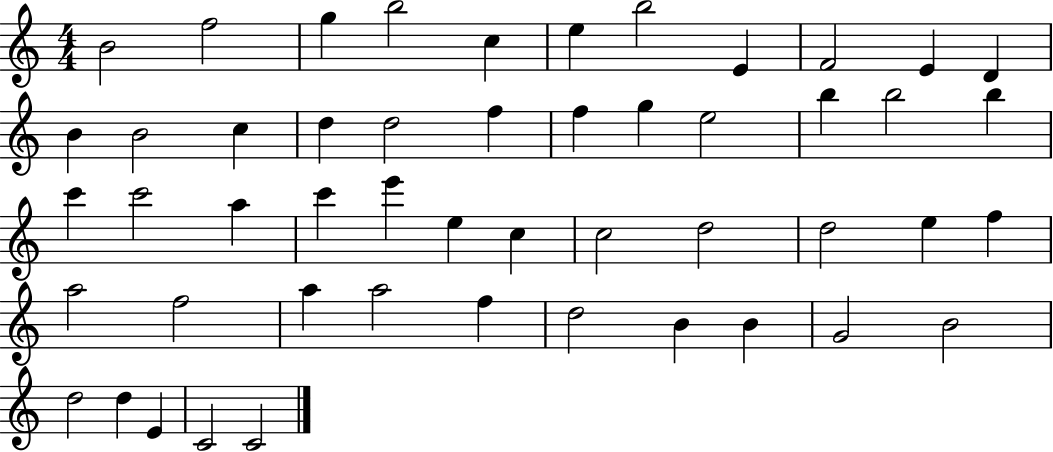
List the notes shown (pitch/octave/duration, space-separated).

B4/h F5/h G5/q B5/h C5/q E5/q B5/h E4/q F4/h E4/q D4/q B4/q B4/h C5/q D5/q D5/h F5/q F5/q G5/q E5/h B5/q B5/h B5/q C6/q C6/h A5/q C6/q E6/q E5/q C5/q C5/h D5/h D5/h E5/q F5/q A5/h F5/h A5/q A5/h F5/q D5/h B4/q B4/q G4/h B4/h D5/h D5/q E4/q C4/h C4/h